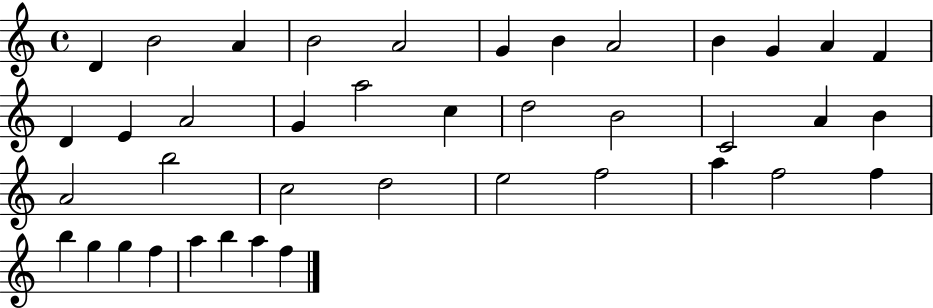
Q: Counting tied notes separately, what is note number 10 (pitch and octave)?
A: G4